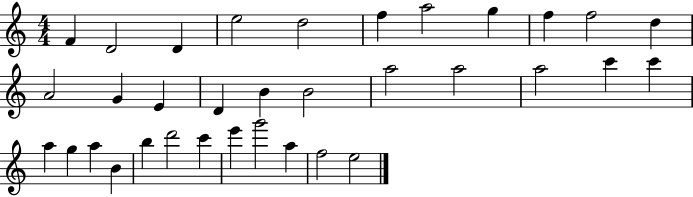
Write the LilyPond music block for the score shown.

{
  \clef treble
  \numericTimeSignature
  \time 4/4
  \key c \major
  f'4 d'2 d'4 | e''2 d''2 | f''4 a''2 g''4 | f''4 f''2 d''4 | \break a'2 g'4 e'4 | d'4 b'4 b'2 | a''2 a''2 | a''2 c'''4 c'''4 | \break a''4 g''4 a''4 b'4 | b''4 d'''2 c'''4 | e'''4 g'''2 a''4 | f''2 e''2 | \break \bar "|."
}